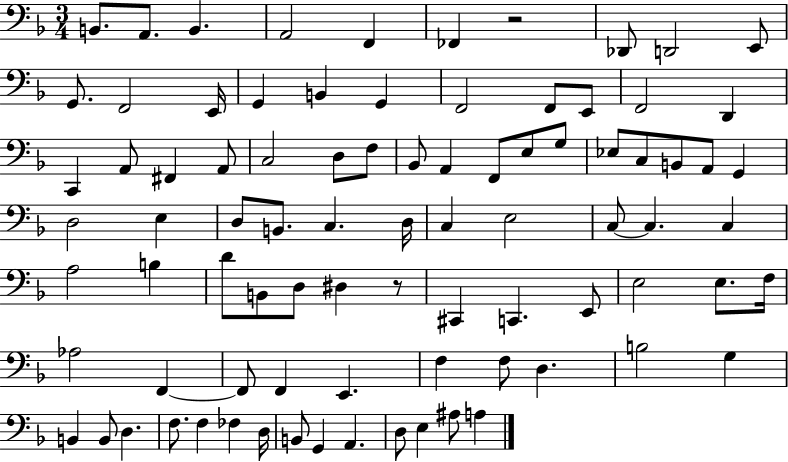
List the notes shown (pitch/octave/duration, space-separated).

B2/e. A2/e. B2/q. A2/h F2/q Fb2/q R/h Db2/e D2/h E2/e G2/e. F2/h E2/s G2/q B2/q G2/q F2/h F2/e E2/e F2/h D2/q C2/q A2/e F#2/q A2/e C3/h D3/e F3/e Bb2/e A2/q F2/e E3/e G3/e Eb3/e C3/e B2/e A2/e G2/q D3/h E3/q D3/e B2/e. C3/q. D3/s C3/q E3/h C3/e C3/q. C3/q A3/h B3/q D4/e B2/e D3/e D#3/q R/e C#2/q C2/q. E2/e E3/h E3/e. F3/s Ab3/h F2/q F2/e F2/q E2/q. F3/q F3/e D3/q. B3/h G3/q B2/q B2/e D3/q. F3/e. F3/q Fb3/q D3/s B2/e G2/q A2/q. D3/e E3/q A#3/e A3/q